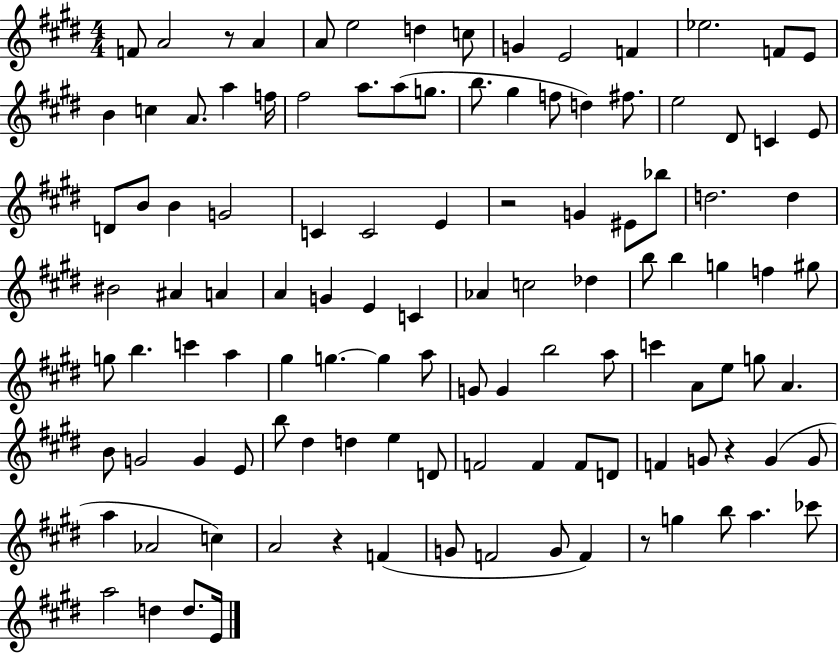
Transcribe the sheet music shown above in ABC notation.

X:1
T:
M:4/4
L:1/8
K:E
=F A4 z A2 | A e4 =d2 =c | =G2 E4 =F2 | _e6 =F =E |
B2 =c2 A3/2 a2 =f/2 | f4 a3/2 (a =g3/2 | b3/2 g2 =f =d2) ^f3/2 | e4 D =C2 E |
=D B B2 =G4 | =C2 =C4 E2 | z4 =G2 ^E _b | =d6 =d2 |
^B4 ^A2 =A2 | A2 =G2 E2 =C2 | _A2 =c4 _d2 | b b2 =g2 =f2 ^g |
=g b3 =c'2 a2 | g2 =g3- =g2 a | =G =G2 b4 a | =c'2 A e =g A3 |
B =G4 =G2 E | b d2 =d2 e2 =D | =F4 =F2 =F =D | =F2 =G z2 (=G2 =G |
a2 _A4 =c2) | A4 z2 (=F2 | =G =F4 =G =F2) | z =g2 b a3 _c' |
a4 =d2 =d3/2 E/2 |]